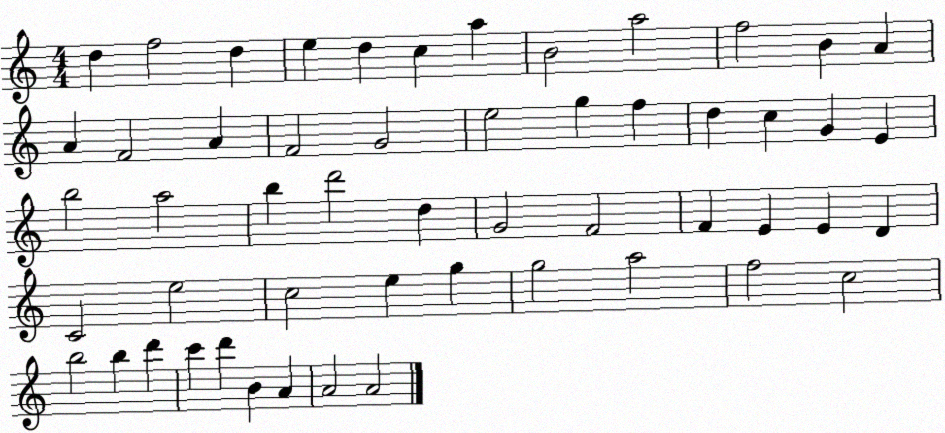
X:1
T:
M:4/4
L:1/8
K:C
d2 f4 d2 | e2 d2 c2 a2 | B4 a4 | f4 B2 A2 |
A2 F4 A2 | F4 G4 | e4 g2 f2 | d2 c2 G2 E2 |
b4 a4 | b2 d'4 d2 | G4 F4 | F2 E2 E2 D2 |
C4 e4 | c4 e2 g2 | g4 a4 | f4 c4 |
b4 b2 d'2 | c'2 d'2 B2 A2 | A4 A4 |]